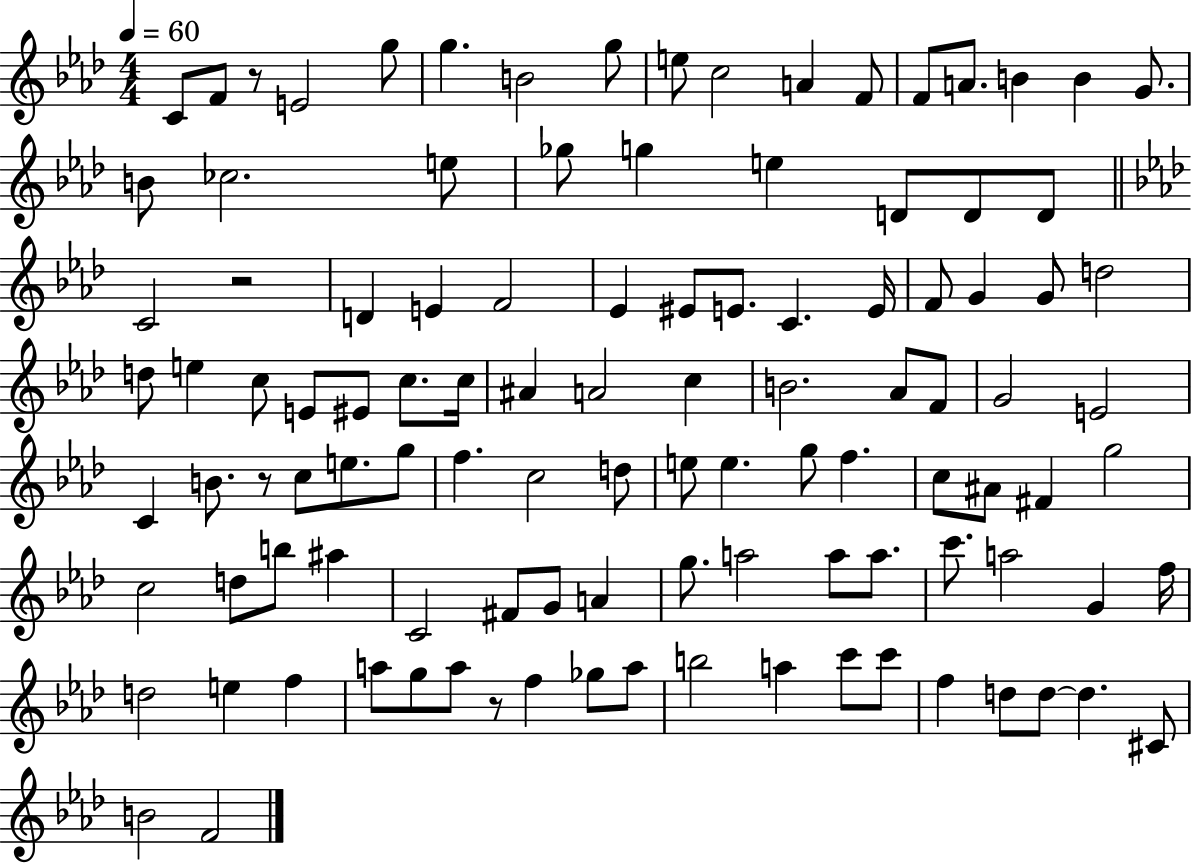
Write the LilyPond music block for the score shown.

{
  \clef treble
  \numericTimeSignature
  \time 4/4
  \key aes \major
  \tempo 4 = 60
  c'8 f'8 r8 e'2 g''8 | g''4. b'2 g''8 | e''8 c''2 a'4 f'8 | f'8 a'8. b'4 b'4 g'8. | \break b'8 ces''2. e''8 | ges''8 g''4 e''4 d'8 d'8 d'8 | \bar "||" \break \key aes \major c'2 r2 | d'4 e'4 f'2 | ees'4 eis'8 e'8. c'4. e'16 | f'8 g'4 g'8 d''2 | \break d''8 e''4 c''8 e'8 eis'8 c''8. c''16 | ais'4 a'2 c''4 | b'2. aes'8 f'8 | g'2 e'2 | \break c'4 b'8. r8 c''8 e''8. g''8 | f''4. c''2 d''8 | e''8 e''4. g''8 f''4. | c''8 ais'8 fis'4 g''2 | \break c''2 d''8 b''8 ais''4 | c'2 fis'8 g'8 a'4 | g''8. a''2 a''8 a''8. | c'''8. a''2 g'4 f''16 | \break d''2 e''4 f''4 | a''8 g''8 a''8 r8 f''4 ges''8 a''8 | b''2 a''4 c'''8 c'''8 | f''4 d''8 d''8~ d''4. cis'8 | \break b'2 f'2 | \bar "|."
}